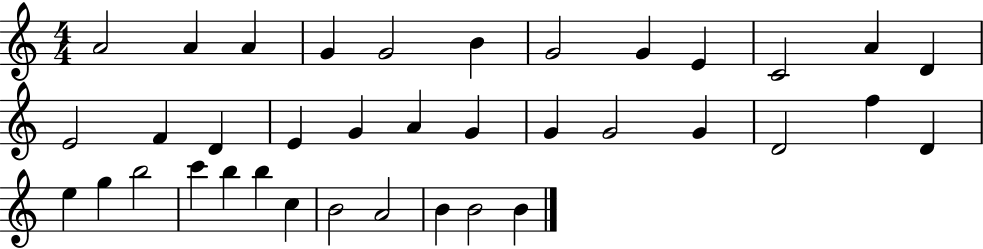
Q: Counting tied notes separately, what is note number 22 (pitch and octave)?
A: G4